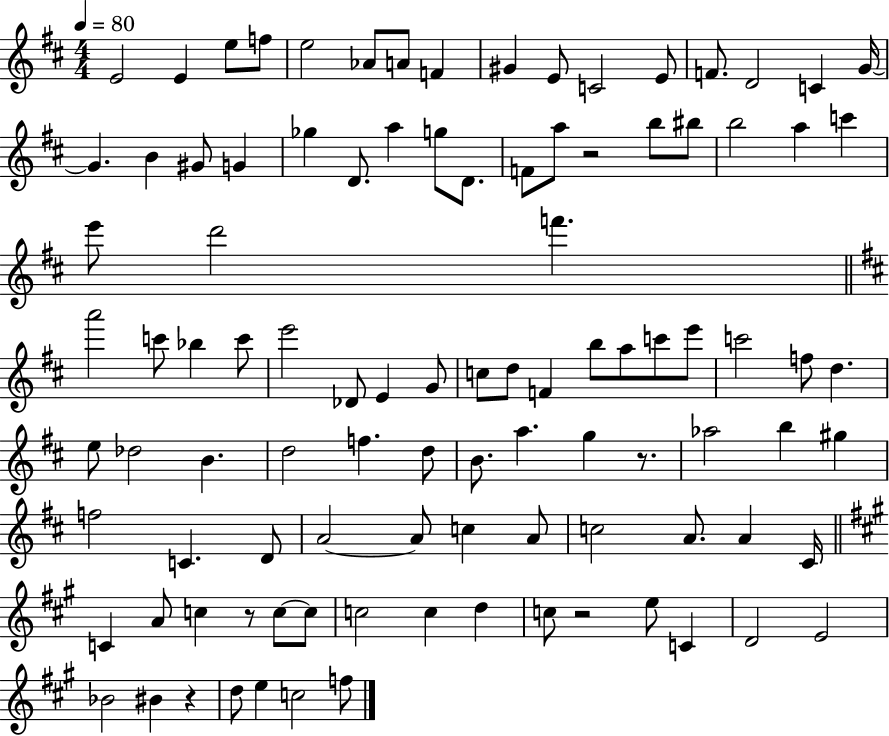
E4/h E4/q E5/e F5/e E5/h Ab4/e A4/e F4/q G#4/q E4/e C4/h E4/e F4/e. D4/h C4/q G4/s G4/q. B4/q G#4/e G4/q Gb5/q D4/e. A5/q G5/e D4/e. F4/e A5/e R/h B5/e B#5/e B5/h A5/q C6/q E6/e D6/h F6/q. A6/h C6/e Bb5/q C6/e E6/h Db4/e E4/q G4/e C5/e D5/e F4/q B5/e A5/e C6/e E6/e C6/h F5/e D5/q. E5/e Db5/h B4/q. D5/h F5/q. D5/e B4/e. A5/q. G5/q R/e. Ab5/h B5/q G#5/q F5/h C4/q. D4/e A4/h A4/e C5/q A4/e C5/h A4/e. A4/q C#4/s C4/q A4/e C5/q R/e C5/e C5/e C5/h C5/q D5/q C5/e R/h E5/e C4/q D4/h E4/h Bb4/h B#4/q R/q D5/e E5/q C5/h F5/e